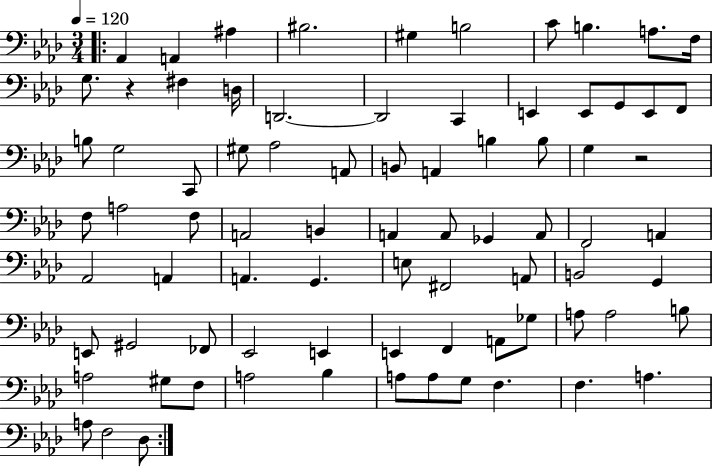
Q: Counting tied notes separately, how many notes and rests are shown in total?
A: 80